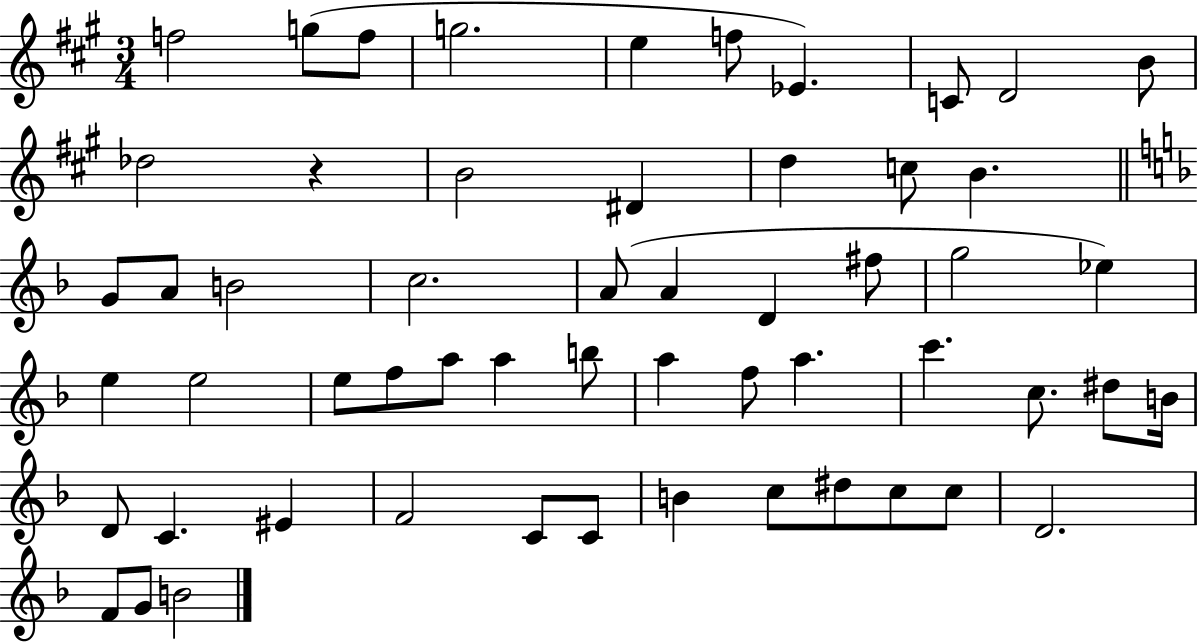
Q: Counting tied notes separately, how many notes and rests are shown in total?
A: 56